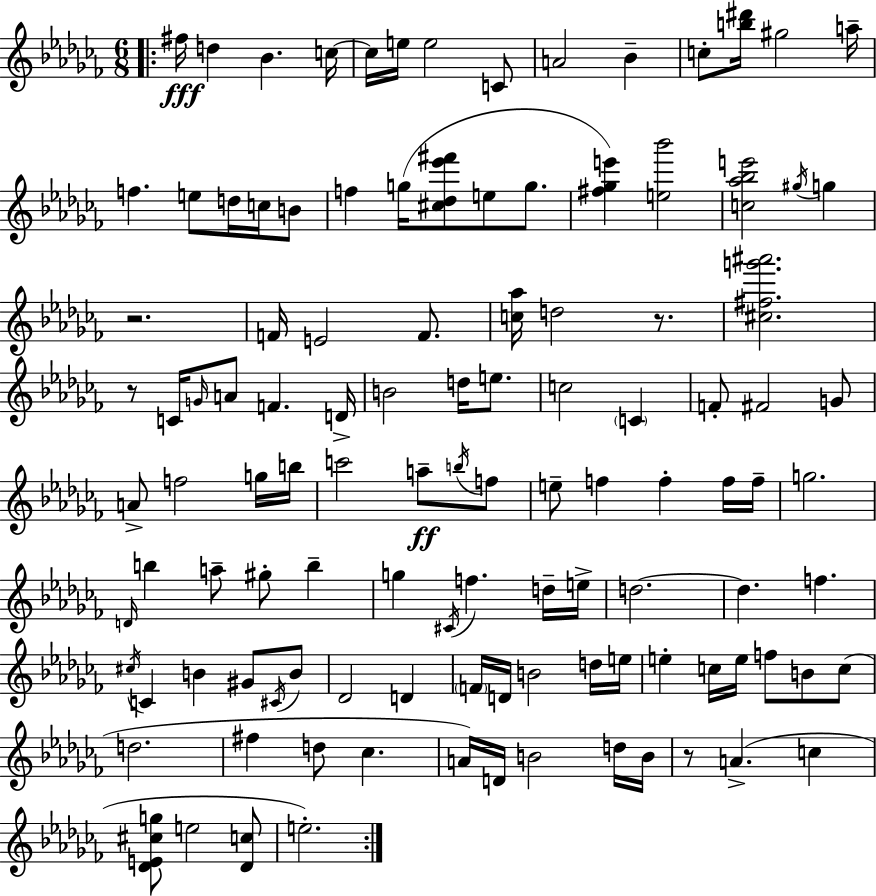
X:1
T:
M:6/8
L:1/8
K:Abm
|: !fff!^f/2 =d2 B3 =c/2- | =c/2 =e/2 =e4 =C | =A4 !tenuto!B2 | .=c [=b^d']/2 ^g4 !tenuto!=a/2 |
=f3 =e =d/2 =c/2 =B | =f2 (=g/2 [^cde'^f'] =e =g3/2 | [^fg=e']2) [=eb']4 | [=cab=e']4 {/^g/2} =g2 |
z6 | =F/2 =E4 =F3/2 | [=ca]/2 =d4 z3/2 | [^c^f=g'^a']6 |
z =C/2 {=G/2} =A =F3 !accent!=D/2 | =B4 =d/2 =e3/2 | =c4 =C2 | .=F ^F4 =G |
!accent!=A =f4 =g/2 =b/2 | =c'4 !ff!!tenuto!=a {/=b/2} =f | !tenuto!=e =f2 .=f2 =f/2 !tenuto!=f/2 | =g6 |
{=D/2} =b2 !tenuto!=a .^g !tenuto!=b2 | =g2 {/^C/2} =f3 !tenuto!=d/2 !accent!=e/2 | =d6- | =d3 =f3 |
{/^c/2} =C2 =B2 ^G {/^C/2} =B | D4 =D2 | =F/2 =D/2 =B4 =d/2 =e/2 | .=e2 =c/2 =e/2 =f =B (=c |
=d6 | ^f2 =d c3 | =A/2) =D/2 =B4 =d/2 =B/2 | z (!accent!=A3 =c2 |
[D=E^c=g] =e4 [D=c] | .=e6) :|